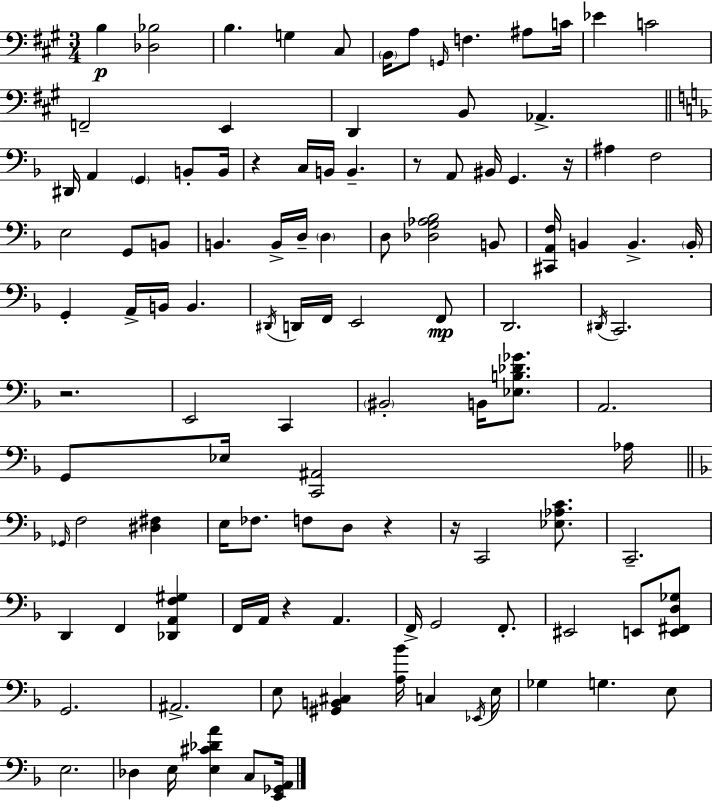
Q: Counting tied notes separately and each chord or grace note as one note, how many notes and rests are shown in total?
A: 113